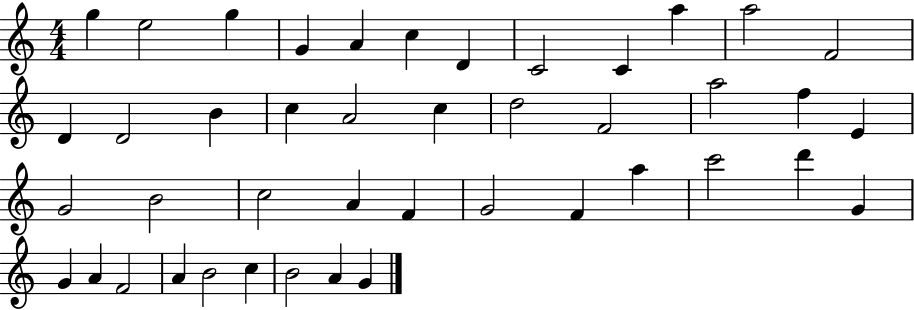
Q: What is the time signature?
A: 4/4